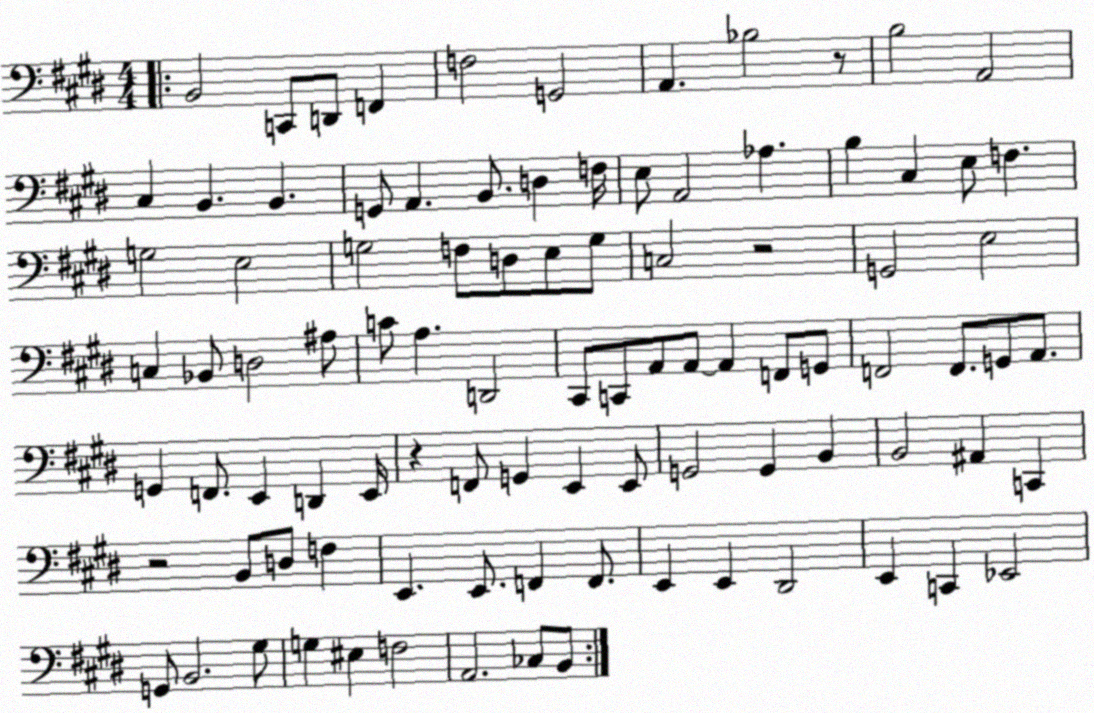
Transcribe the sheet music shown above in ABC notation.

X:1
T:
M:4/4
L:1/8
K:E clef=bass
|: B,,4 =C,, =D,, =F,,2 | =F,4 =G,,4 | A,,3 _B,4 z | B,4 A,,4 |
C,2 B,,3 B,,3 | =G,, A,,3 B,,3/2 =D,2 =F,/2 | E, A,,4 _A,3 | B,2 C,2 E, =F,3 |
=G,4 E,4 | =G,4 =F, =D, E, =G, | =C,4 z4 | =G,,4 E,4 |
=C,2 _B,, =D,4 ^A, | =C A,3 =D,,4 | C,, =C,, A,, A,,- A,,2 =F,, =G,, | =F,,4 =F,,3/2 =G,, A,,3/2 |
=G,,2 =F,,3/2 E,,2 =D,,2 E,,/2 | z2 =F,, =G,,2 E,,2 E,, | =G,,4 =G,,2 B,,2 | B,,4 ^A,,2 =C,,2 |
z4 B,, =D, =F,2 | E,,3 E,,3/2 =F,,2 =F,,3/2 | E,,2 E,,2 D,,4 | E,,2 =C,,2 _E,,4 |
=G,, B,,6 ^G, | =G,2 ^E,2 =F,4 | A,,6 _C, B,, :|